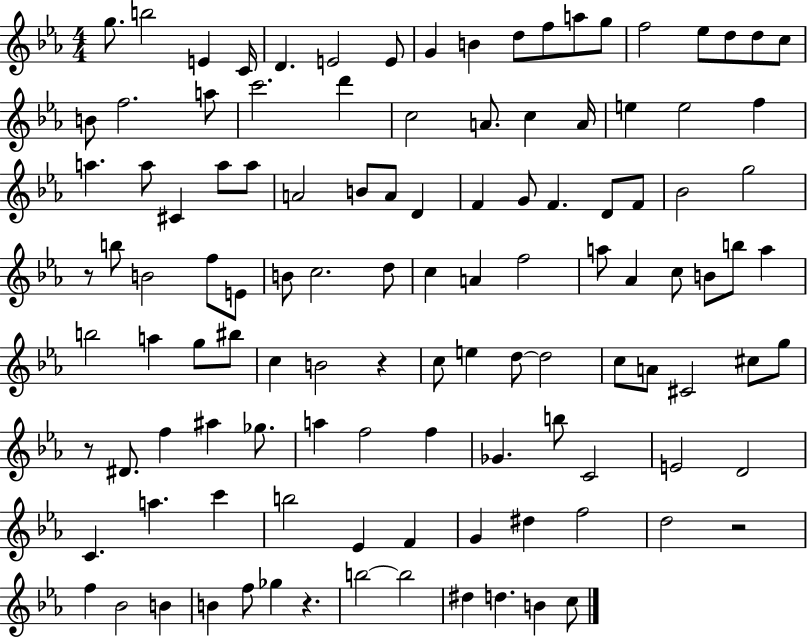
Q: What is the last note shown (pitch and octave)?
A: C5